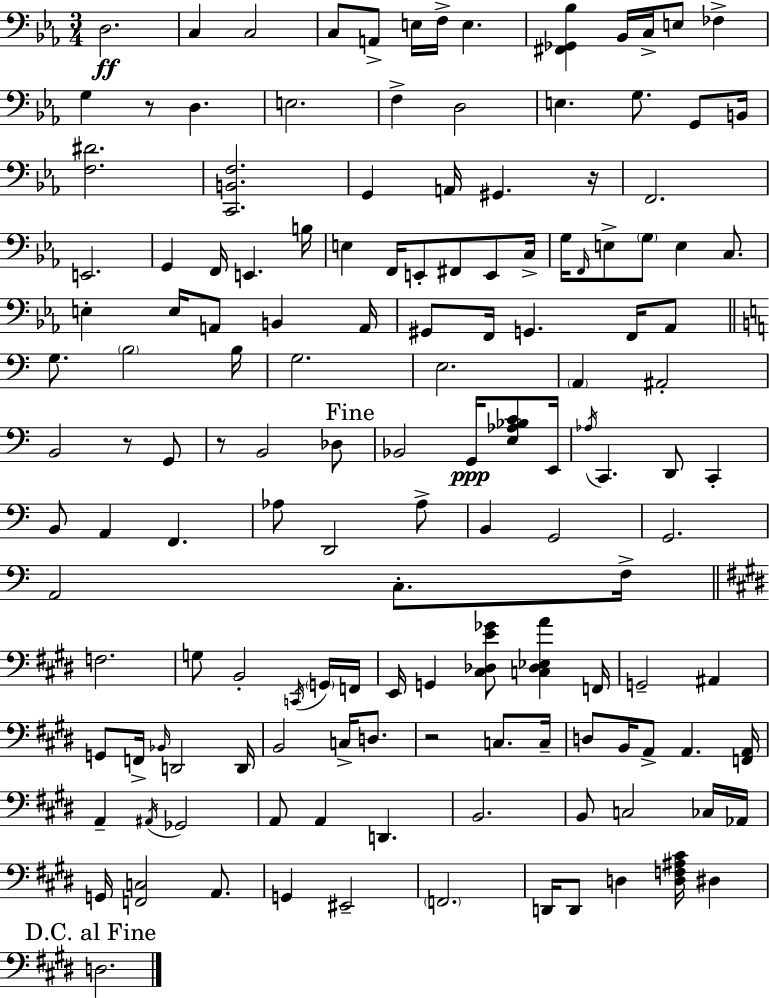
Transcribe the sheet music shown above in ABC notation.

X:1
T:
M:3/4
L:1/8
K:Eb clef=bass
!ff!D,6 | C,2 C,4 | C, !accent!=A,, =E,/2 !accent!F,/2 =E,3 | [^F,,_G,,B,]2 B,,/2 !accent!C,/2 =E, !accent!_F,2 |
G,2 z D,3 | =E,6 | !accent!F,2 D,4 | =E,3 G,3/2 G,, =B,,/2 |
[F,^D]6 | [C,,=B,,F,]6 | G,,2 =A,,/2 ^G,,3 z/2 | F,,6 |
=E,,6 | G,,2 F,,/2 =E,,3 =B,/2 | =E,2 F,,/2 .=E,, ^F,, =E,, !accent!C,/2 | G,/2 {F,,/2} !accent!=E, G, =E,2 C,3/2 |
.=E,2 =E,/2 =A,, =B,,2 =A,,/2 | ^G,, F,,/2 =G,,3 F,,/2 A,, ||
K:Am clef=bass
G,3/2 B,4 B,/2 | G,6 | E,6 | A,,2 .^A,,4 |
B,,4 z G,, | z B,,4 _D, "^Fine"| _B,,4 !ppp!G,,/2 [E,_A,_B,C] E,,/2 | {/_A,/2} C,,3 D,, .C,,2 |
B,, A,,2 F,,3 | _A, D,,4 !accent!_A, | B,,2 G,,4 | G,,6 |
A,,4 .C,3/2 !accent!F,/2 ||
K:E clef=bass
=F,6 | =G, .B,,4 {/=C,,/2} =G,,/2 =F,,/2 | E,,/2 =G,,2 [C,_D,E_G] [=C,_D,_E,A]2 =F,,/2 | !tenuto!=G,,4 ^A,,2 |
=G,, !accent!=F,,/2 {_B,,/2} =D,,4 =D,,/2 | B,,4 !accent!=C,/2 =D,3/2 | z4 =C,3/2 !tenuto!=C,/2 | =D, B,,/2 !accent!A,, A,,3 [=F,,A,,]/2 |
!tenuto!A,,2 {/^A,,/2} _G,,4 | A,, A,,2 =D,,3 | B,,6 | B,, =C,4 _C,/2 _A,,/2 |
=G,,/2 [=F,,=C,]4 A,,3/2 | =G,,2 !tenuto!^E,,4 | =F,,6 | =D,,/2 =D,, =D,2 [=D,=F,^A,C]/2 ^D,2 |
=D,6 "^D.C. al Fine"|]